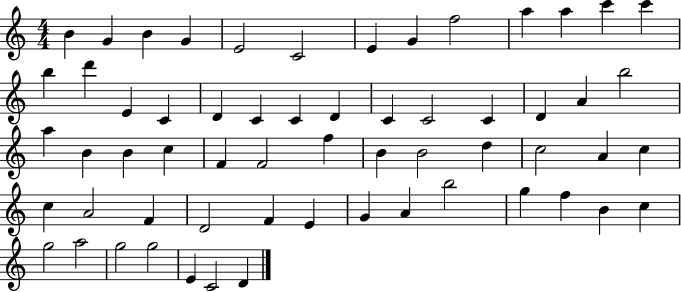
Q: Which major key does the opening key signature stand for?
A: C major